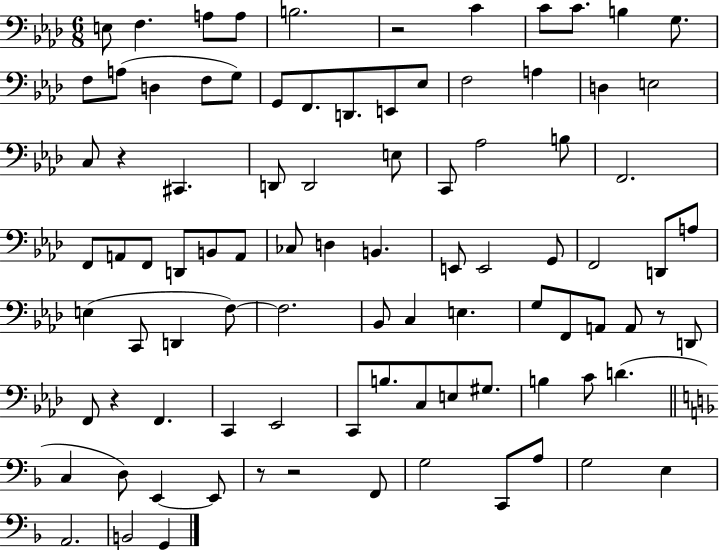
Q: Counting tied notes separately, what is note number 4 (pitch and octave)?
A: A3